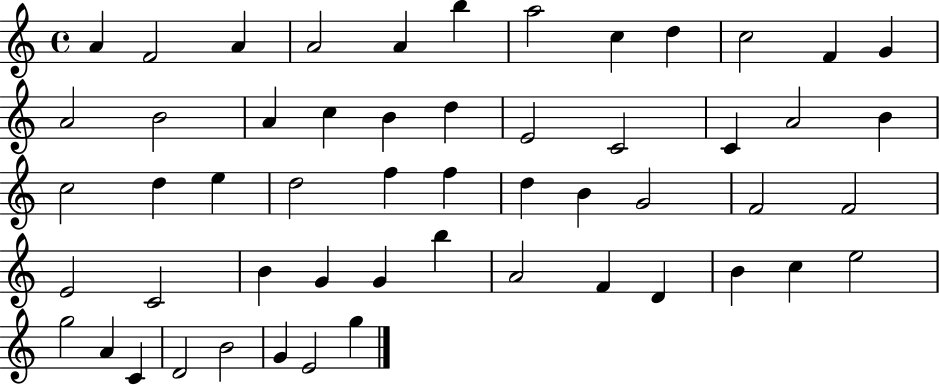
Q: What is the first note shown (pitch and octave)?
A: A4